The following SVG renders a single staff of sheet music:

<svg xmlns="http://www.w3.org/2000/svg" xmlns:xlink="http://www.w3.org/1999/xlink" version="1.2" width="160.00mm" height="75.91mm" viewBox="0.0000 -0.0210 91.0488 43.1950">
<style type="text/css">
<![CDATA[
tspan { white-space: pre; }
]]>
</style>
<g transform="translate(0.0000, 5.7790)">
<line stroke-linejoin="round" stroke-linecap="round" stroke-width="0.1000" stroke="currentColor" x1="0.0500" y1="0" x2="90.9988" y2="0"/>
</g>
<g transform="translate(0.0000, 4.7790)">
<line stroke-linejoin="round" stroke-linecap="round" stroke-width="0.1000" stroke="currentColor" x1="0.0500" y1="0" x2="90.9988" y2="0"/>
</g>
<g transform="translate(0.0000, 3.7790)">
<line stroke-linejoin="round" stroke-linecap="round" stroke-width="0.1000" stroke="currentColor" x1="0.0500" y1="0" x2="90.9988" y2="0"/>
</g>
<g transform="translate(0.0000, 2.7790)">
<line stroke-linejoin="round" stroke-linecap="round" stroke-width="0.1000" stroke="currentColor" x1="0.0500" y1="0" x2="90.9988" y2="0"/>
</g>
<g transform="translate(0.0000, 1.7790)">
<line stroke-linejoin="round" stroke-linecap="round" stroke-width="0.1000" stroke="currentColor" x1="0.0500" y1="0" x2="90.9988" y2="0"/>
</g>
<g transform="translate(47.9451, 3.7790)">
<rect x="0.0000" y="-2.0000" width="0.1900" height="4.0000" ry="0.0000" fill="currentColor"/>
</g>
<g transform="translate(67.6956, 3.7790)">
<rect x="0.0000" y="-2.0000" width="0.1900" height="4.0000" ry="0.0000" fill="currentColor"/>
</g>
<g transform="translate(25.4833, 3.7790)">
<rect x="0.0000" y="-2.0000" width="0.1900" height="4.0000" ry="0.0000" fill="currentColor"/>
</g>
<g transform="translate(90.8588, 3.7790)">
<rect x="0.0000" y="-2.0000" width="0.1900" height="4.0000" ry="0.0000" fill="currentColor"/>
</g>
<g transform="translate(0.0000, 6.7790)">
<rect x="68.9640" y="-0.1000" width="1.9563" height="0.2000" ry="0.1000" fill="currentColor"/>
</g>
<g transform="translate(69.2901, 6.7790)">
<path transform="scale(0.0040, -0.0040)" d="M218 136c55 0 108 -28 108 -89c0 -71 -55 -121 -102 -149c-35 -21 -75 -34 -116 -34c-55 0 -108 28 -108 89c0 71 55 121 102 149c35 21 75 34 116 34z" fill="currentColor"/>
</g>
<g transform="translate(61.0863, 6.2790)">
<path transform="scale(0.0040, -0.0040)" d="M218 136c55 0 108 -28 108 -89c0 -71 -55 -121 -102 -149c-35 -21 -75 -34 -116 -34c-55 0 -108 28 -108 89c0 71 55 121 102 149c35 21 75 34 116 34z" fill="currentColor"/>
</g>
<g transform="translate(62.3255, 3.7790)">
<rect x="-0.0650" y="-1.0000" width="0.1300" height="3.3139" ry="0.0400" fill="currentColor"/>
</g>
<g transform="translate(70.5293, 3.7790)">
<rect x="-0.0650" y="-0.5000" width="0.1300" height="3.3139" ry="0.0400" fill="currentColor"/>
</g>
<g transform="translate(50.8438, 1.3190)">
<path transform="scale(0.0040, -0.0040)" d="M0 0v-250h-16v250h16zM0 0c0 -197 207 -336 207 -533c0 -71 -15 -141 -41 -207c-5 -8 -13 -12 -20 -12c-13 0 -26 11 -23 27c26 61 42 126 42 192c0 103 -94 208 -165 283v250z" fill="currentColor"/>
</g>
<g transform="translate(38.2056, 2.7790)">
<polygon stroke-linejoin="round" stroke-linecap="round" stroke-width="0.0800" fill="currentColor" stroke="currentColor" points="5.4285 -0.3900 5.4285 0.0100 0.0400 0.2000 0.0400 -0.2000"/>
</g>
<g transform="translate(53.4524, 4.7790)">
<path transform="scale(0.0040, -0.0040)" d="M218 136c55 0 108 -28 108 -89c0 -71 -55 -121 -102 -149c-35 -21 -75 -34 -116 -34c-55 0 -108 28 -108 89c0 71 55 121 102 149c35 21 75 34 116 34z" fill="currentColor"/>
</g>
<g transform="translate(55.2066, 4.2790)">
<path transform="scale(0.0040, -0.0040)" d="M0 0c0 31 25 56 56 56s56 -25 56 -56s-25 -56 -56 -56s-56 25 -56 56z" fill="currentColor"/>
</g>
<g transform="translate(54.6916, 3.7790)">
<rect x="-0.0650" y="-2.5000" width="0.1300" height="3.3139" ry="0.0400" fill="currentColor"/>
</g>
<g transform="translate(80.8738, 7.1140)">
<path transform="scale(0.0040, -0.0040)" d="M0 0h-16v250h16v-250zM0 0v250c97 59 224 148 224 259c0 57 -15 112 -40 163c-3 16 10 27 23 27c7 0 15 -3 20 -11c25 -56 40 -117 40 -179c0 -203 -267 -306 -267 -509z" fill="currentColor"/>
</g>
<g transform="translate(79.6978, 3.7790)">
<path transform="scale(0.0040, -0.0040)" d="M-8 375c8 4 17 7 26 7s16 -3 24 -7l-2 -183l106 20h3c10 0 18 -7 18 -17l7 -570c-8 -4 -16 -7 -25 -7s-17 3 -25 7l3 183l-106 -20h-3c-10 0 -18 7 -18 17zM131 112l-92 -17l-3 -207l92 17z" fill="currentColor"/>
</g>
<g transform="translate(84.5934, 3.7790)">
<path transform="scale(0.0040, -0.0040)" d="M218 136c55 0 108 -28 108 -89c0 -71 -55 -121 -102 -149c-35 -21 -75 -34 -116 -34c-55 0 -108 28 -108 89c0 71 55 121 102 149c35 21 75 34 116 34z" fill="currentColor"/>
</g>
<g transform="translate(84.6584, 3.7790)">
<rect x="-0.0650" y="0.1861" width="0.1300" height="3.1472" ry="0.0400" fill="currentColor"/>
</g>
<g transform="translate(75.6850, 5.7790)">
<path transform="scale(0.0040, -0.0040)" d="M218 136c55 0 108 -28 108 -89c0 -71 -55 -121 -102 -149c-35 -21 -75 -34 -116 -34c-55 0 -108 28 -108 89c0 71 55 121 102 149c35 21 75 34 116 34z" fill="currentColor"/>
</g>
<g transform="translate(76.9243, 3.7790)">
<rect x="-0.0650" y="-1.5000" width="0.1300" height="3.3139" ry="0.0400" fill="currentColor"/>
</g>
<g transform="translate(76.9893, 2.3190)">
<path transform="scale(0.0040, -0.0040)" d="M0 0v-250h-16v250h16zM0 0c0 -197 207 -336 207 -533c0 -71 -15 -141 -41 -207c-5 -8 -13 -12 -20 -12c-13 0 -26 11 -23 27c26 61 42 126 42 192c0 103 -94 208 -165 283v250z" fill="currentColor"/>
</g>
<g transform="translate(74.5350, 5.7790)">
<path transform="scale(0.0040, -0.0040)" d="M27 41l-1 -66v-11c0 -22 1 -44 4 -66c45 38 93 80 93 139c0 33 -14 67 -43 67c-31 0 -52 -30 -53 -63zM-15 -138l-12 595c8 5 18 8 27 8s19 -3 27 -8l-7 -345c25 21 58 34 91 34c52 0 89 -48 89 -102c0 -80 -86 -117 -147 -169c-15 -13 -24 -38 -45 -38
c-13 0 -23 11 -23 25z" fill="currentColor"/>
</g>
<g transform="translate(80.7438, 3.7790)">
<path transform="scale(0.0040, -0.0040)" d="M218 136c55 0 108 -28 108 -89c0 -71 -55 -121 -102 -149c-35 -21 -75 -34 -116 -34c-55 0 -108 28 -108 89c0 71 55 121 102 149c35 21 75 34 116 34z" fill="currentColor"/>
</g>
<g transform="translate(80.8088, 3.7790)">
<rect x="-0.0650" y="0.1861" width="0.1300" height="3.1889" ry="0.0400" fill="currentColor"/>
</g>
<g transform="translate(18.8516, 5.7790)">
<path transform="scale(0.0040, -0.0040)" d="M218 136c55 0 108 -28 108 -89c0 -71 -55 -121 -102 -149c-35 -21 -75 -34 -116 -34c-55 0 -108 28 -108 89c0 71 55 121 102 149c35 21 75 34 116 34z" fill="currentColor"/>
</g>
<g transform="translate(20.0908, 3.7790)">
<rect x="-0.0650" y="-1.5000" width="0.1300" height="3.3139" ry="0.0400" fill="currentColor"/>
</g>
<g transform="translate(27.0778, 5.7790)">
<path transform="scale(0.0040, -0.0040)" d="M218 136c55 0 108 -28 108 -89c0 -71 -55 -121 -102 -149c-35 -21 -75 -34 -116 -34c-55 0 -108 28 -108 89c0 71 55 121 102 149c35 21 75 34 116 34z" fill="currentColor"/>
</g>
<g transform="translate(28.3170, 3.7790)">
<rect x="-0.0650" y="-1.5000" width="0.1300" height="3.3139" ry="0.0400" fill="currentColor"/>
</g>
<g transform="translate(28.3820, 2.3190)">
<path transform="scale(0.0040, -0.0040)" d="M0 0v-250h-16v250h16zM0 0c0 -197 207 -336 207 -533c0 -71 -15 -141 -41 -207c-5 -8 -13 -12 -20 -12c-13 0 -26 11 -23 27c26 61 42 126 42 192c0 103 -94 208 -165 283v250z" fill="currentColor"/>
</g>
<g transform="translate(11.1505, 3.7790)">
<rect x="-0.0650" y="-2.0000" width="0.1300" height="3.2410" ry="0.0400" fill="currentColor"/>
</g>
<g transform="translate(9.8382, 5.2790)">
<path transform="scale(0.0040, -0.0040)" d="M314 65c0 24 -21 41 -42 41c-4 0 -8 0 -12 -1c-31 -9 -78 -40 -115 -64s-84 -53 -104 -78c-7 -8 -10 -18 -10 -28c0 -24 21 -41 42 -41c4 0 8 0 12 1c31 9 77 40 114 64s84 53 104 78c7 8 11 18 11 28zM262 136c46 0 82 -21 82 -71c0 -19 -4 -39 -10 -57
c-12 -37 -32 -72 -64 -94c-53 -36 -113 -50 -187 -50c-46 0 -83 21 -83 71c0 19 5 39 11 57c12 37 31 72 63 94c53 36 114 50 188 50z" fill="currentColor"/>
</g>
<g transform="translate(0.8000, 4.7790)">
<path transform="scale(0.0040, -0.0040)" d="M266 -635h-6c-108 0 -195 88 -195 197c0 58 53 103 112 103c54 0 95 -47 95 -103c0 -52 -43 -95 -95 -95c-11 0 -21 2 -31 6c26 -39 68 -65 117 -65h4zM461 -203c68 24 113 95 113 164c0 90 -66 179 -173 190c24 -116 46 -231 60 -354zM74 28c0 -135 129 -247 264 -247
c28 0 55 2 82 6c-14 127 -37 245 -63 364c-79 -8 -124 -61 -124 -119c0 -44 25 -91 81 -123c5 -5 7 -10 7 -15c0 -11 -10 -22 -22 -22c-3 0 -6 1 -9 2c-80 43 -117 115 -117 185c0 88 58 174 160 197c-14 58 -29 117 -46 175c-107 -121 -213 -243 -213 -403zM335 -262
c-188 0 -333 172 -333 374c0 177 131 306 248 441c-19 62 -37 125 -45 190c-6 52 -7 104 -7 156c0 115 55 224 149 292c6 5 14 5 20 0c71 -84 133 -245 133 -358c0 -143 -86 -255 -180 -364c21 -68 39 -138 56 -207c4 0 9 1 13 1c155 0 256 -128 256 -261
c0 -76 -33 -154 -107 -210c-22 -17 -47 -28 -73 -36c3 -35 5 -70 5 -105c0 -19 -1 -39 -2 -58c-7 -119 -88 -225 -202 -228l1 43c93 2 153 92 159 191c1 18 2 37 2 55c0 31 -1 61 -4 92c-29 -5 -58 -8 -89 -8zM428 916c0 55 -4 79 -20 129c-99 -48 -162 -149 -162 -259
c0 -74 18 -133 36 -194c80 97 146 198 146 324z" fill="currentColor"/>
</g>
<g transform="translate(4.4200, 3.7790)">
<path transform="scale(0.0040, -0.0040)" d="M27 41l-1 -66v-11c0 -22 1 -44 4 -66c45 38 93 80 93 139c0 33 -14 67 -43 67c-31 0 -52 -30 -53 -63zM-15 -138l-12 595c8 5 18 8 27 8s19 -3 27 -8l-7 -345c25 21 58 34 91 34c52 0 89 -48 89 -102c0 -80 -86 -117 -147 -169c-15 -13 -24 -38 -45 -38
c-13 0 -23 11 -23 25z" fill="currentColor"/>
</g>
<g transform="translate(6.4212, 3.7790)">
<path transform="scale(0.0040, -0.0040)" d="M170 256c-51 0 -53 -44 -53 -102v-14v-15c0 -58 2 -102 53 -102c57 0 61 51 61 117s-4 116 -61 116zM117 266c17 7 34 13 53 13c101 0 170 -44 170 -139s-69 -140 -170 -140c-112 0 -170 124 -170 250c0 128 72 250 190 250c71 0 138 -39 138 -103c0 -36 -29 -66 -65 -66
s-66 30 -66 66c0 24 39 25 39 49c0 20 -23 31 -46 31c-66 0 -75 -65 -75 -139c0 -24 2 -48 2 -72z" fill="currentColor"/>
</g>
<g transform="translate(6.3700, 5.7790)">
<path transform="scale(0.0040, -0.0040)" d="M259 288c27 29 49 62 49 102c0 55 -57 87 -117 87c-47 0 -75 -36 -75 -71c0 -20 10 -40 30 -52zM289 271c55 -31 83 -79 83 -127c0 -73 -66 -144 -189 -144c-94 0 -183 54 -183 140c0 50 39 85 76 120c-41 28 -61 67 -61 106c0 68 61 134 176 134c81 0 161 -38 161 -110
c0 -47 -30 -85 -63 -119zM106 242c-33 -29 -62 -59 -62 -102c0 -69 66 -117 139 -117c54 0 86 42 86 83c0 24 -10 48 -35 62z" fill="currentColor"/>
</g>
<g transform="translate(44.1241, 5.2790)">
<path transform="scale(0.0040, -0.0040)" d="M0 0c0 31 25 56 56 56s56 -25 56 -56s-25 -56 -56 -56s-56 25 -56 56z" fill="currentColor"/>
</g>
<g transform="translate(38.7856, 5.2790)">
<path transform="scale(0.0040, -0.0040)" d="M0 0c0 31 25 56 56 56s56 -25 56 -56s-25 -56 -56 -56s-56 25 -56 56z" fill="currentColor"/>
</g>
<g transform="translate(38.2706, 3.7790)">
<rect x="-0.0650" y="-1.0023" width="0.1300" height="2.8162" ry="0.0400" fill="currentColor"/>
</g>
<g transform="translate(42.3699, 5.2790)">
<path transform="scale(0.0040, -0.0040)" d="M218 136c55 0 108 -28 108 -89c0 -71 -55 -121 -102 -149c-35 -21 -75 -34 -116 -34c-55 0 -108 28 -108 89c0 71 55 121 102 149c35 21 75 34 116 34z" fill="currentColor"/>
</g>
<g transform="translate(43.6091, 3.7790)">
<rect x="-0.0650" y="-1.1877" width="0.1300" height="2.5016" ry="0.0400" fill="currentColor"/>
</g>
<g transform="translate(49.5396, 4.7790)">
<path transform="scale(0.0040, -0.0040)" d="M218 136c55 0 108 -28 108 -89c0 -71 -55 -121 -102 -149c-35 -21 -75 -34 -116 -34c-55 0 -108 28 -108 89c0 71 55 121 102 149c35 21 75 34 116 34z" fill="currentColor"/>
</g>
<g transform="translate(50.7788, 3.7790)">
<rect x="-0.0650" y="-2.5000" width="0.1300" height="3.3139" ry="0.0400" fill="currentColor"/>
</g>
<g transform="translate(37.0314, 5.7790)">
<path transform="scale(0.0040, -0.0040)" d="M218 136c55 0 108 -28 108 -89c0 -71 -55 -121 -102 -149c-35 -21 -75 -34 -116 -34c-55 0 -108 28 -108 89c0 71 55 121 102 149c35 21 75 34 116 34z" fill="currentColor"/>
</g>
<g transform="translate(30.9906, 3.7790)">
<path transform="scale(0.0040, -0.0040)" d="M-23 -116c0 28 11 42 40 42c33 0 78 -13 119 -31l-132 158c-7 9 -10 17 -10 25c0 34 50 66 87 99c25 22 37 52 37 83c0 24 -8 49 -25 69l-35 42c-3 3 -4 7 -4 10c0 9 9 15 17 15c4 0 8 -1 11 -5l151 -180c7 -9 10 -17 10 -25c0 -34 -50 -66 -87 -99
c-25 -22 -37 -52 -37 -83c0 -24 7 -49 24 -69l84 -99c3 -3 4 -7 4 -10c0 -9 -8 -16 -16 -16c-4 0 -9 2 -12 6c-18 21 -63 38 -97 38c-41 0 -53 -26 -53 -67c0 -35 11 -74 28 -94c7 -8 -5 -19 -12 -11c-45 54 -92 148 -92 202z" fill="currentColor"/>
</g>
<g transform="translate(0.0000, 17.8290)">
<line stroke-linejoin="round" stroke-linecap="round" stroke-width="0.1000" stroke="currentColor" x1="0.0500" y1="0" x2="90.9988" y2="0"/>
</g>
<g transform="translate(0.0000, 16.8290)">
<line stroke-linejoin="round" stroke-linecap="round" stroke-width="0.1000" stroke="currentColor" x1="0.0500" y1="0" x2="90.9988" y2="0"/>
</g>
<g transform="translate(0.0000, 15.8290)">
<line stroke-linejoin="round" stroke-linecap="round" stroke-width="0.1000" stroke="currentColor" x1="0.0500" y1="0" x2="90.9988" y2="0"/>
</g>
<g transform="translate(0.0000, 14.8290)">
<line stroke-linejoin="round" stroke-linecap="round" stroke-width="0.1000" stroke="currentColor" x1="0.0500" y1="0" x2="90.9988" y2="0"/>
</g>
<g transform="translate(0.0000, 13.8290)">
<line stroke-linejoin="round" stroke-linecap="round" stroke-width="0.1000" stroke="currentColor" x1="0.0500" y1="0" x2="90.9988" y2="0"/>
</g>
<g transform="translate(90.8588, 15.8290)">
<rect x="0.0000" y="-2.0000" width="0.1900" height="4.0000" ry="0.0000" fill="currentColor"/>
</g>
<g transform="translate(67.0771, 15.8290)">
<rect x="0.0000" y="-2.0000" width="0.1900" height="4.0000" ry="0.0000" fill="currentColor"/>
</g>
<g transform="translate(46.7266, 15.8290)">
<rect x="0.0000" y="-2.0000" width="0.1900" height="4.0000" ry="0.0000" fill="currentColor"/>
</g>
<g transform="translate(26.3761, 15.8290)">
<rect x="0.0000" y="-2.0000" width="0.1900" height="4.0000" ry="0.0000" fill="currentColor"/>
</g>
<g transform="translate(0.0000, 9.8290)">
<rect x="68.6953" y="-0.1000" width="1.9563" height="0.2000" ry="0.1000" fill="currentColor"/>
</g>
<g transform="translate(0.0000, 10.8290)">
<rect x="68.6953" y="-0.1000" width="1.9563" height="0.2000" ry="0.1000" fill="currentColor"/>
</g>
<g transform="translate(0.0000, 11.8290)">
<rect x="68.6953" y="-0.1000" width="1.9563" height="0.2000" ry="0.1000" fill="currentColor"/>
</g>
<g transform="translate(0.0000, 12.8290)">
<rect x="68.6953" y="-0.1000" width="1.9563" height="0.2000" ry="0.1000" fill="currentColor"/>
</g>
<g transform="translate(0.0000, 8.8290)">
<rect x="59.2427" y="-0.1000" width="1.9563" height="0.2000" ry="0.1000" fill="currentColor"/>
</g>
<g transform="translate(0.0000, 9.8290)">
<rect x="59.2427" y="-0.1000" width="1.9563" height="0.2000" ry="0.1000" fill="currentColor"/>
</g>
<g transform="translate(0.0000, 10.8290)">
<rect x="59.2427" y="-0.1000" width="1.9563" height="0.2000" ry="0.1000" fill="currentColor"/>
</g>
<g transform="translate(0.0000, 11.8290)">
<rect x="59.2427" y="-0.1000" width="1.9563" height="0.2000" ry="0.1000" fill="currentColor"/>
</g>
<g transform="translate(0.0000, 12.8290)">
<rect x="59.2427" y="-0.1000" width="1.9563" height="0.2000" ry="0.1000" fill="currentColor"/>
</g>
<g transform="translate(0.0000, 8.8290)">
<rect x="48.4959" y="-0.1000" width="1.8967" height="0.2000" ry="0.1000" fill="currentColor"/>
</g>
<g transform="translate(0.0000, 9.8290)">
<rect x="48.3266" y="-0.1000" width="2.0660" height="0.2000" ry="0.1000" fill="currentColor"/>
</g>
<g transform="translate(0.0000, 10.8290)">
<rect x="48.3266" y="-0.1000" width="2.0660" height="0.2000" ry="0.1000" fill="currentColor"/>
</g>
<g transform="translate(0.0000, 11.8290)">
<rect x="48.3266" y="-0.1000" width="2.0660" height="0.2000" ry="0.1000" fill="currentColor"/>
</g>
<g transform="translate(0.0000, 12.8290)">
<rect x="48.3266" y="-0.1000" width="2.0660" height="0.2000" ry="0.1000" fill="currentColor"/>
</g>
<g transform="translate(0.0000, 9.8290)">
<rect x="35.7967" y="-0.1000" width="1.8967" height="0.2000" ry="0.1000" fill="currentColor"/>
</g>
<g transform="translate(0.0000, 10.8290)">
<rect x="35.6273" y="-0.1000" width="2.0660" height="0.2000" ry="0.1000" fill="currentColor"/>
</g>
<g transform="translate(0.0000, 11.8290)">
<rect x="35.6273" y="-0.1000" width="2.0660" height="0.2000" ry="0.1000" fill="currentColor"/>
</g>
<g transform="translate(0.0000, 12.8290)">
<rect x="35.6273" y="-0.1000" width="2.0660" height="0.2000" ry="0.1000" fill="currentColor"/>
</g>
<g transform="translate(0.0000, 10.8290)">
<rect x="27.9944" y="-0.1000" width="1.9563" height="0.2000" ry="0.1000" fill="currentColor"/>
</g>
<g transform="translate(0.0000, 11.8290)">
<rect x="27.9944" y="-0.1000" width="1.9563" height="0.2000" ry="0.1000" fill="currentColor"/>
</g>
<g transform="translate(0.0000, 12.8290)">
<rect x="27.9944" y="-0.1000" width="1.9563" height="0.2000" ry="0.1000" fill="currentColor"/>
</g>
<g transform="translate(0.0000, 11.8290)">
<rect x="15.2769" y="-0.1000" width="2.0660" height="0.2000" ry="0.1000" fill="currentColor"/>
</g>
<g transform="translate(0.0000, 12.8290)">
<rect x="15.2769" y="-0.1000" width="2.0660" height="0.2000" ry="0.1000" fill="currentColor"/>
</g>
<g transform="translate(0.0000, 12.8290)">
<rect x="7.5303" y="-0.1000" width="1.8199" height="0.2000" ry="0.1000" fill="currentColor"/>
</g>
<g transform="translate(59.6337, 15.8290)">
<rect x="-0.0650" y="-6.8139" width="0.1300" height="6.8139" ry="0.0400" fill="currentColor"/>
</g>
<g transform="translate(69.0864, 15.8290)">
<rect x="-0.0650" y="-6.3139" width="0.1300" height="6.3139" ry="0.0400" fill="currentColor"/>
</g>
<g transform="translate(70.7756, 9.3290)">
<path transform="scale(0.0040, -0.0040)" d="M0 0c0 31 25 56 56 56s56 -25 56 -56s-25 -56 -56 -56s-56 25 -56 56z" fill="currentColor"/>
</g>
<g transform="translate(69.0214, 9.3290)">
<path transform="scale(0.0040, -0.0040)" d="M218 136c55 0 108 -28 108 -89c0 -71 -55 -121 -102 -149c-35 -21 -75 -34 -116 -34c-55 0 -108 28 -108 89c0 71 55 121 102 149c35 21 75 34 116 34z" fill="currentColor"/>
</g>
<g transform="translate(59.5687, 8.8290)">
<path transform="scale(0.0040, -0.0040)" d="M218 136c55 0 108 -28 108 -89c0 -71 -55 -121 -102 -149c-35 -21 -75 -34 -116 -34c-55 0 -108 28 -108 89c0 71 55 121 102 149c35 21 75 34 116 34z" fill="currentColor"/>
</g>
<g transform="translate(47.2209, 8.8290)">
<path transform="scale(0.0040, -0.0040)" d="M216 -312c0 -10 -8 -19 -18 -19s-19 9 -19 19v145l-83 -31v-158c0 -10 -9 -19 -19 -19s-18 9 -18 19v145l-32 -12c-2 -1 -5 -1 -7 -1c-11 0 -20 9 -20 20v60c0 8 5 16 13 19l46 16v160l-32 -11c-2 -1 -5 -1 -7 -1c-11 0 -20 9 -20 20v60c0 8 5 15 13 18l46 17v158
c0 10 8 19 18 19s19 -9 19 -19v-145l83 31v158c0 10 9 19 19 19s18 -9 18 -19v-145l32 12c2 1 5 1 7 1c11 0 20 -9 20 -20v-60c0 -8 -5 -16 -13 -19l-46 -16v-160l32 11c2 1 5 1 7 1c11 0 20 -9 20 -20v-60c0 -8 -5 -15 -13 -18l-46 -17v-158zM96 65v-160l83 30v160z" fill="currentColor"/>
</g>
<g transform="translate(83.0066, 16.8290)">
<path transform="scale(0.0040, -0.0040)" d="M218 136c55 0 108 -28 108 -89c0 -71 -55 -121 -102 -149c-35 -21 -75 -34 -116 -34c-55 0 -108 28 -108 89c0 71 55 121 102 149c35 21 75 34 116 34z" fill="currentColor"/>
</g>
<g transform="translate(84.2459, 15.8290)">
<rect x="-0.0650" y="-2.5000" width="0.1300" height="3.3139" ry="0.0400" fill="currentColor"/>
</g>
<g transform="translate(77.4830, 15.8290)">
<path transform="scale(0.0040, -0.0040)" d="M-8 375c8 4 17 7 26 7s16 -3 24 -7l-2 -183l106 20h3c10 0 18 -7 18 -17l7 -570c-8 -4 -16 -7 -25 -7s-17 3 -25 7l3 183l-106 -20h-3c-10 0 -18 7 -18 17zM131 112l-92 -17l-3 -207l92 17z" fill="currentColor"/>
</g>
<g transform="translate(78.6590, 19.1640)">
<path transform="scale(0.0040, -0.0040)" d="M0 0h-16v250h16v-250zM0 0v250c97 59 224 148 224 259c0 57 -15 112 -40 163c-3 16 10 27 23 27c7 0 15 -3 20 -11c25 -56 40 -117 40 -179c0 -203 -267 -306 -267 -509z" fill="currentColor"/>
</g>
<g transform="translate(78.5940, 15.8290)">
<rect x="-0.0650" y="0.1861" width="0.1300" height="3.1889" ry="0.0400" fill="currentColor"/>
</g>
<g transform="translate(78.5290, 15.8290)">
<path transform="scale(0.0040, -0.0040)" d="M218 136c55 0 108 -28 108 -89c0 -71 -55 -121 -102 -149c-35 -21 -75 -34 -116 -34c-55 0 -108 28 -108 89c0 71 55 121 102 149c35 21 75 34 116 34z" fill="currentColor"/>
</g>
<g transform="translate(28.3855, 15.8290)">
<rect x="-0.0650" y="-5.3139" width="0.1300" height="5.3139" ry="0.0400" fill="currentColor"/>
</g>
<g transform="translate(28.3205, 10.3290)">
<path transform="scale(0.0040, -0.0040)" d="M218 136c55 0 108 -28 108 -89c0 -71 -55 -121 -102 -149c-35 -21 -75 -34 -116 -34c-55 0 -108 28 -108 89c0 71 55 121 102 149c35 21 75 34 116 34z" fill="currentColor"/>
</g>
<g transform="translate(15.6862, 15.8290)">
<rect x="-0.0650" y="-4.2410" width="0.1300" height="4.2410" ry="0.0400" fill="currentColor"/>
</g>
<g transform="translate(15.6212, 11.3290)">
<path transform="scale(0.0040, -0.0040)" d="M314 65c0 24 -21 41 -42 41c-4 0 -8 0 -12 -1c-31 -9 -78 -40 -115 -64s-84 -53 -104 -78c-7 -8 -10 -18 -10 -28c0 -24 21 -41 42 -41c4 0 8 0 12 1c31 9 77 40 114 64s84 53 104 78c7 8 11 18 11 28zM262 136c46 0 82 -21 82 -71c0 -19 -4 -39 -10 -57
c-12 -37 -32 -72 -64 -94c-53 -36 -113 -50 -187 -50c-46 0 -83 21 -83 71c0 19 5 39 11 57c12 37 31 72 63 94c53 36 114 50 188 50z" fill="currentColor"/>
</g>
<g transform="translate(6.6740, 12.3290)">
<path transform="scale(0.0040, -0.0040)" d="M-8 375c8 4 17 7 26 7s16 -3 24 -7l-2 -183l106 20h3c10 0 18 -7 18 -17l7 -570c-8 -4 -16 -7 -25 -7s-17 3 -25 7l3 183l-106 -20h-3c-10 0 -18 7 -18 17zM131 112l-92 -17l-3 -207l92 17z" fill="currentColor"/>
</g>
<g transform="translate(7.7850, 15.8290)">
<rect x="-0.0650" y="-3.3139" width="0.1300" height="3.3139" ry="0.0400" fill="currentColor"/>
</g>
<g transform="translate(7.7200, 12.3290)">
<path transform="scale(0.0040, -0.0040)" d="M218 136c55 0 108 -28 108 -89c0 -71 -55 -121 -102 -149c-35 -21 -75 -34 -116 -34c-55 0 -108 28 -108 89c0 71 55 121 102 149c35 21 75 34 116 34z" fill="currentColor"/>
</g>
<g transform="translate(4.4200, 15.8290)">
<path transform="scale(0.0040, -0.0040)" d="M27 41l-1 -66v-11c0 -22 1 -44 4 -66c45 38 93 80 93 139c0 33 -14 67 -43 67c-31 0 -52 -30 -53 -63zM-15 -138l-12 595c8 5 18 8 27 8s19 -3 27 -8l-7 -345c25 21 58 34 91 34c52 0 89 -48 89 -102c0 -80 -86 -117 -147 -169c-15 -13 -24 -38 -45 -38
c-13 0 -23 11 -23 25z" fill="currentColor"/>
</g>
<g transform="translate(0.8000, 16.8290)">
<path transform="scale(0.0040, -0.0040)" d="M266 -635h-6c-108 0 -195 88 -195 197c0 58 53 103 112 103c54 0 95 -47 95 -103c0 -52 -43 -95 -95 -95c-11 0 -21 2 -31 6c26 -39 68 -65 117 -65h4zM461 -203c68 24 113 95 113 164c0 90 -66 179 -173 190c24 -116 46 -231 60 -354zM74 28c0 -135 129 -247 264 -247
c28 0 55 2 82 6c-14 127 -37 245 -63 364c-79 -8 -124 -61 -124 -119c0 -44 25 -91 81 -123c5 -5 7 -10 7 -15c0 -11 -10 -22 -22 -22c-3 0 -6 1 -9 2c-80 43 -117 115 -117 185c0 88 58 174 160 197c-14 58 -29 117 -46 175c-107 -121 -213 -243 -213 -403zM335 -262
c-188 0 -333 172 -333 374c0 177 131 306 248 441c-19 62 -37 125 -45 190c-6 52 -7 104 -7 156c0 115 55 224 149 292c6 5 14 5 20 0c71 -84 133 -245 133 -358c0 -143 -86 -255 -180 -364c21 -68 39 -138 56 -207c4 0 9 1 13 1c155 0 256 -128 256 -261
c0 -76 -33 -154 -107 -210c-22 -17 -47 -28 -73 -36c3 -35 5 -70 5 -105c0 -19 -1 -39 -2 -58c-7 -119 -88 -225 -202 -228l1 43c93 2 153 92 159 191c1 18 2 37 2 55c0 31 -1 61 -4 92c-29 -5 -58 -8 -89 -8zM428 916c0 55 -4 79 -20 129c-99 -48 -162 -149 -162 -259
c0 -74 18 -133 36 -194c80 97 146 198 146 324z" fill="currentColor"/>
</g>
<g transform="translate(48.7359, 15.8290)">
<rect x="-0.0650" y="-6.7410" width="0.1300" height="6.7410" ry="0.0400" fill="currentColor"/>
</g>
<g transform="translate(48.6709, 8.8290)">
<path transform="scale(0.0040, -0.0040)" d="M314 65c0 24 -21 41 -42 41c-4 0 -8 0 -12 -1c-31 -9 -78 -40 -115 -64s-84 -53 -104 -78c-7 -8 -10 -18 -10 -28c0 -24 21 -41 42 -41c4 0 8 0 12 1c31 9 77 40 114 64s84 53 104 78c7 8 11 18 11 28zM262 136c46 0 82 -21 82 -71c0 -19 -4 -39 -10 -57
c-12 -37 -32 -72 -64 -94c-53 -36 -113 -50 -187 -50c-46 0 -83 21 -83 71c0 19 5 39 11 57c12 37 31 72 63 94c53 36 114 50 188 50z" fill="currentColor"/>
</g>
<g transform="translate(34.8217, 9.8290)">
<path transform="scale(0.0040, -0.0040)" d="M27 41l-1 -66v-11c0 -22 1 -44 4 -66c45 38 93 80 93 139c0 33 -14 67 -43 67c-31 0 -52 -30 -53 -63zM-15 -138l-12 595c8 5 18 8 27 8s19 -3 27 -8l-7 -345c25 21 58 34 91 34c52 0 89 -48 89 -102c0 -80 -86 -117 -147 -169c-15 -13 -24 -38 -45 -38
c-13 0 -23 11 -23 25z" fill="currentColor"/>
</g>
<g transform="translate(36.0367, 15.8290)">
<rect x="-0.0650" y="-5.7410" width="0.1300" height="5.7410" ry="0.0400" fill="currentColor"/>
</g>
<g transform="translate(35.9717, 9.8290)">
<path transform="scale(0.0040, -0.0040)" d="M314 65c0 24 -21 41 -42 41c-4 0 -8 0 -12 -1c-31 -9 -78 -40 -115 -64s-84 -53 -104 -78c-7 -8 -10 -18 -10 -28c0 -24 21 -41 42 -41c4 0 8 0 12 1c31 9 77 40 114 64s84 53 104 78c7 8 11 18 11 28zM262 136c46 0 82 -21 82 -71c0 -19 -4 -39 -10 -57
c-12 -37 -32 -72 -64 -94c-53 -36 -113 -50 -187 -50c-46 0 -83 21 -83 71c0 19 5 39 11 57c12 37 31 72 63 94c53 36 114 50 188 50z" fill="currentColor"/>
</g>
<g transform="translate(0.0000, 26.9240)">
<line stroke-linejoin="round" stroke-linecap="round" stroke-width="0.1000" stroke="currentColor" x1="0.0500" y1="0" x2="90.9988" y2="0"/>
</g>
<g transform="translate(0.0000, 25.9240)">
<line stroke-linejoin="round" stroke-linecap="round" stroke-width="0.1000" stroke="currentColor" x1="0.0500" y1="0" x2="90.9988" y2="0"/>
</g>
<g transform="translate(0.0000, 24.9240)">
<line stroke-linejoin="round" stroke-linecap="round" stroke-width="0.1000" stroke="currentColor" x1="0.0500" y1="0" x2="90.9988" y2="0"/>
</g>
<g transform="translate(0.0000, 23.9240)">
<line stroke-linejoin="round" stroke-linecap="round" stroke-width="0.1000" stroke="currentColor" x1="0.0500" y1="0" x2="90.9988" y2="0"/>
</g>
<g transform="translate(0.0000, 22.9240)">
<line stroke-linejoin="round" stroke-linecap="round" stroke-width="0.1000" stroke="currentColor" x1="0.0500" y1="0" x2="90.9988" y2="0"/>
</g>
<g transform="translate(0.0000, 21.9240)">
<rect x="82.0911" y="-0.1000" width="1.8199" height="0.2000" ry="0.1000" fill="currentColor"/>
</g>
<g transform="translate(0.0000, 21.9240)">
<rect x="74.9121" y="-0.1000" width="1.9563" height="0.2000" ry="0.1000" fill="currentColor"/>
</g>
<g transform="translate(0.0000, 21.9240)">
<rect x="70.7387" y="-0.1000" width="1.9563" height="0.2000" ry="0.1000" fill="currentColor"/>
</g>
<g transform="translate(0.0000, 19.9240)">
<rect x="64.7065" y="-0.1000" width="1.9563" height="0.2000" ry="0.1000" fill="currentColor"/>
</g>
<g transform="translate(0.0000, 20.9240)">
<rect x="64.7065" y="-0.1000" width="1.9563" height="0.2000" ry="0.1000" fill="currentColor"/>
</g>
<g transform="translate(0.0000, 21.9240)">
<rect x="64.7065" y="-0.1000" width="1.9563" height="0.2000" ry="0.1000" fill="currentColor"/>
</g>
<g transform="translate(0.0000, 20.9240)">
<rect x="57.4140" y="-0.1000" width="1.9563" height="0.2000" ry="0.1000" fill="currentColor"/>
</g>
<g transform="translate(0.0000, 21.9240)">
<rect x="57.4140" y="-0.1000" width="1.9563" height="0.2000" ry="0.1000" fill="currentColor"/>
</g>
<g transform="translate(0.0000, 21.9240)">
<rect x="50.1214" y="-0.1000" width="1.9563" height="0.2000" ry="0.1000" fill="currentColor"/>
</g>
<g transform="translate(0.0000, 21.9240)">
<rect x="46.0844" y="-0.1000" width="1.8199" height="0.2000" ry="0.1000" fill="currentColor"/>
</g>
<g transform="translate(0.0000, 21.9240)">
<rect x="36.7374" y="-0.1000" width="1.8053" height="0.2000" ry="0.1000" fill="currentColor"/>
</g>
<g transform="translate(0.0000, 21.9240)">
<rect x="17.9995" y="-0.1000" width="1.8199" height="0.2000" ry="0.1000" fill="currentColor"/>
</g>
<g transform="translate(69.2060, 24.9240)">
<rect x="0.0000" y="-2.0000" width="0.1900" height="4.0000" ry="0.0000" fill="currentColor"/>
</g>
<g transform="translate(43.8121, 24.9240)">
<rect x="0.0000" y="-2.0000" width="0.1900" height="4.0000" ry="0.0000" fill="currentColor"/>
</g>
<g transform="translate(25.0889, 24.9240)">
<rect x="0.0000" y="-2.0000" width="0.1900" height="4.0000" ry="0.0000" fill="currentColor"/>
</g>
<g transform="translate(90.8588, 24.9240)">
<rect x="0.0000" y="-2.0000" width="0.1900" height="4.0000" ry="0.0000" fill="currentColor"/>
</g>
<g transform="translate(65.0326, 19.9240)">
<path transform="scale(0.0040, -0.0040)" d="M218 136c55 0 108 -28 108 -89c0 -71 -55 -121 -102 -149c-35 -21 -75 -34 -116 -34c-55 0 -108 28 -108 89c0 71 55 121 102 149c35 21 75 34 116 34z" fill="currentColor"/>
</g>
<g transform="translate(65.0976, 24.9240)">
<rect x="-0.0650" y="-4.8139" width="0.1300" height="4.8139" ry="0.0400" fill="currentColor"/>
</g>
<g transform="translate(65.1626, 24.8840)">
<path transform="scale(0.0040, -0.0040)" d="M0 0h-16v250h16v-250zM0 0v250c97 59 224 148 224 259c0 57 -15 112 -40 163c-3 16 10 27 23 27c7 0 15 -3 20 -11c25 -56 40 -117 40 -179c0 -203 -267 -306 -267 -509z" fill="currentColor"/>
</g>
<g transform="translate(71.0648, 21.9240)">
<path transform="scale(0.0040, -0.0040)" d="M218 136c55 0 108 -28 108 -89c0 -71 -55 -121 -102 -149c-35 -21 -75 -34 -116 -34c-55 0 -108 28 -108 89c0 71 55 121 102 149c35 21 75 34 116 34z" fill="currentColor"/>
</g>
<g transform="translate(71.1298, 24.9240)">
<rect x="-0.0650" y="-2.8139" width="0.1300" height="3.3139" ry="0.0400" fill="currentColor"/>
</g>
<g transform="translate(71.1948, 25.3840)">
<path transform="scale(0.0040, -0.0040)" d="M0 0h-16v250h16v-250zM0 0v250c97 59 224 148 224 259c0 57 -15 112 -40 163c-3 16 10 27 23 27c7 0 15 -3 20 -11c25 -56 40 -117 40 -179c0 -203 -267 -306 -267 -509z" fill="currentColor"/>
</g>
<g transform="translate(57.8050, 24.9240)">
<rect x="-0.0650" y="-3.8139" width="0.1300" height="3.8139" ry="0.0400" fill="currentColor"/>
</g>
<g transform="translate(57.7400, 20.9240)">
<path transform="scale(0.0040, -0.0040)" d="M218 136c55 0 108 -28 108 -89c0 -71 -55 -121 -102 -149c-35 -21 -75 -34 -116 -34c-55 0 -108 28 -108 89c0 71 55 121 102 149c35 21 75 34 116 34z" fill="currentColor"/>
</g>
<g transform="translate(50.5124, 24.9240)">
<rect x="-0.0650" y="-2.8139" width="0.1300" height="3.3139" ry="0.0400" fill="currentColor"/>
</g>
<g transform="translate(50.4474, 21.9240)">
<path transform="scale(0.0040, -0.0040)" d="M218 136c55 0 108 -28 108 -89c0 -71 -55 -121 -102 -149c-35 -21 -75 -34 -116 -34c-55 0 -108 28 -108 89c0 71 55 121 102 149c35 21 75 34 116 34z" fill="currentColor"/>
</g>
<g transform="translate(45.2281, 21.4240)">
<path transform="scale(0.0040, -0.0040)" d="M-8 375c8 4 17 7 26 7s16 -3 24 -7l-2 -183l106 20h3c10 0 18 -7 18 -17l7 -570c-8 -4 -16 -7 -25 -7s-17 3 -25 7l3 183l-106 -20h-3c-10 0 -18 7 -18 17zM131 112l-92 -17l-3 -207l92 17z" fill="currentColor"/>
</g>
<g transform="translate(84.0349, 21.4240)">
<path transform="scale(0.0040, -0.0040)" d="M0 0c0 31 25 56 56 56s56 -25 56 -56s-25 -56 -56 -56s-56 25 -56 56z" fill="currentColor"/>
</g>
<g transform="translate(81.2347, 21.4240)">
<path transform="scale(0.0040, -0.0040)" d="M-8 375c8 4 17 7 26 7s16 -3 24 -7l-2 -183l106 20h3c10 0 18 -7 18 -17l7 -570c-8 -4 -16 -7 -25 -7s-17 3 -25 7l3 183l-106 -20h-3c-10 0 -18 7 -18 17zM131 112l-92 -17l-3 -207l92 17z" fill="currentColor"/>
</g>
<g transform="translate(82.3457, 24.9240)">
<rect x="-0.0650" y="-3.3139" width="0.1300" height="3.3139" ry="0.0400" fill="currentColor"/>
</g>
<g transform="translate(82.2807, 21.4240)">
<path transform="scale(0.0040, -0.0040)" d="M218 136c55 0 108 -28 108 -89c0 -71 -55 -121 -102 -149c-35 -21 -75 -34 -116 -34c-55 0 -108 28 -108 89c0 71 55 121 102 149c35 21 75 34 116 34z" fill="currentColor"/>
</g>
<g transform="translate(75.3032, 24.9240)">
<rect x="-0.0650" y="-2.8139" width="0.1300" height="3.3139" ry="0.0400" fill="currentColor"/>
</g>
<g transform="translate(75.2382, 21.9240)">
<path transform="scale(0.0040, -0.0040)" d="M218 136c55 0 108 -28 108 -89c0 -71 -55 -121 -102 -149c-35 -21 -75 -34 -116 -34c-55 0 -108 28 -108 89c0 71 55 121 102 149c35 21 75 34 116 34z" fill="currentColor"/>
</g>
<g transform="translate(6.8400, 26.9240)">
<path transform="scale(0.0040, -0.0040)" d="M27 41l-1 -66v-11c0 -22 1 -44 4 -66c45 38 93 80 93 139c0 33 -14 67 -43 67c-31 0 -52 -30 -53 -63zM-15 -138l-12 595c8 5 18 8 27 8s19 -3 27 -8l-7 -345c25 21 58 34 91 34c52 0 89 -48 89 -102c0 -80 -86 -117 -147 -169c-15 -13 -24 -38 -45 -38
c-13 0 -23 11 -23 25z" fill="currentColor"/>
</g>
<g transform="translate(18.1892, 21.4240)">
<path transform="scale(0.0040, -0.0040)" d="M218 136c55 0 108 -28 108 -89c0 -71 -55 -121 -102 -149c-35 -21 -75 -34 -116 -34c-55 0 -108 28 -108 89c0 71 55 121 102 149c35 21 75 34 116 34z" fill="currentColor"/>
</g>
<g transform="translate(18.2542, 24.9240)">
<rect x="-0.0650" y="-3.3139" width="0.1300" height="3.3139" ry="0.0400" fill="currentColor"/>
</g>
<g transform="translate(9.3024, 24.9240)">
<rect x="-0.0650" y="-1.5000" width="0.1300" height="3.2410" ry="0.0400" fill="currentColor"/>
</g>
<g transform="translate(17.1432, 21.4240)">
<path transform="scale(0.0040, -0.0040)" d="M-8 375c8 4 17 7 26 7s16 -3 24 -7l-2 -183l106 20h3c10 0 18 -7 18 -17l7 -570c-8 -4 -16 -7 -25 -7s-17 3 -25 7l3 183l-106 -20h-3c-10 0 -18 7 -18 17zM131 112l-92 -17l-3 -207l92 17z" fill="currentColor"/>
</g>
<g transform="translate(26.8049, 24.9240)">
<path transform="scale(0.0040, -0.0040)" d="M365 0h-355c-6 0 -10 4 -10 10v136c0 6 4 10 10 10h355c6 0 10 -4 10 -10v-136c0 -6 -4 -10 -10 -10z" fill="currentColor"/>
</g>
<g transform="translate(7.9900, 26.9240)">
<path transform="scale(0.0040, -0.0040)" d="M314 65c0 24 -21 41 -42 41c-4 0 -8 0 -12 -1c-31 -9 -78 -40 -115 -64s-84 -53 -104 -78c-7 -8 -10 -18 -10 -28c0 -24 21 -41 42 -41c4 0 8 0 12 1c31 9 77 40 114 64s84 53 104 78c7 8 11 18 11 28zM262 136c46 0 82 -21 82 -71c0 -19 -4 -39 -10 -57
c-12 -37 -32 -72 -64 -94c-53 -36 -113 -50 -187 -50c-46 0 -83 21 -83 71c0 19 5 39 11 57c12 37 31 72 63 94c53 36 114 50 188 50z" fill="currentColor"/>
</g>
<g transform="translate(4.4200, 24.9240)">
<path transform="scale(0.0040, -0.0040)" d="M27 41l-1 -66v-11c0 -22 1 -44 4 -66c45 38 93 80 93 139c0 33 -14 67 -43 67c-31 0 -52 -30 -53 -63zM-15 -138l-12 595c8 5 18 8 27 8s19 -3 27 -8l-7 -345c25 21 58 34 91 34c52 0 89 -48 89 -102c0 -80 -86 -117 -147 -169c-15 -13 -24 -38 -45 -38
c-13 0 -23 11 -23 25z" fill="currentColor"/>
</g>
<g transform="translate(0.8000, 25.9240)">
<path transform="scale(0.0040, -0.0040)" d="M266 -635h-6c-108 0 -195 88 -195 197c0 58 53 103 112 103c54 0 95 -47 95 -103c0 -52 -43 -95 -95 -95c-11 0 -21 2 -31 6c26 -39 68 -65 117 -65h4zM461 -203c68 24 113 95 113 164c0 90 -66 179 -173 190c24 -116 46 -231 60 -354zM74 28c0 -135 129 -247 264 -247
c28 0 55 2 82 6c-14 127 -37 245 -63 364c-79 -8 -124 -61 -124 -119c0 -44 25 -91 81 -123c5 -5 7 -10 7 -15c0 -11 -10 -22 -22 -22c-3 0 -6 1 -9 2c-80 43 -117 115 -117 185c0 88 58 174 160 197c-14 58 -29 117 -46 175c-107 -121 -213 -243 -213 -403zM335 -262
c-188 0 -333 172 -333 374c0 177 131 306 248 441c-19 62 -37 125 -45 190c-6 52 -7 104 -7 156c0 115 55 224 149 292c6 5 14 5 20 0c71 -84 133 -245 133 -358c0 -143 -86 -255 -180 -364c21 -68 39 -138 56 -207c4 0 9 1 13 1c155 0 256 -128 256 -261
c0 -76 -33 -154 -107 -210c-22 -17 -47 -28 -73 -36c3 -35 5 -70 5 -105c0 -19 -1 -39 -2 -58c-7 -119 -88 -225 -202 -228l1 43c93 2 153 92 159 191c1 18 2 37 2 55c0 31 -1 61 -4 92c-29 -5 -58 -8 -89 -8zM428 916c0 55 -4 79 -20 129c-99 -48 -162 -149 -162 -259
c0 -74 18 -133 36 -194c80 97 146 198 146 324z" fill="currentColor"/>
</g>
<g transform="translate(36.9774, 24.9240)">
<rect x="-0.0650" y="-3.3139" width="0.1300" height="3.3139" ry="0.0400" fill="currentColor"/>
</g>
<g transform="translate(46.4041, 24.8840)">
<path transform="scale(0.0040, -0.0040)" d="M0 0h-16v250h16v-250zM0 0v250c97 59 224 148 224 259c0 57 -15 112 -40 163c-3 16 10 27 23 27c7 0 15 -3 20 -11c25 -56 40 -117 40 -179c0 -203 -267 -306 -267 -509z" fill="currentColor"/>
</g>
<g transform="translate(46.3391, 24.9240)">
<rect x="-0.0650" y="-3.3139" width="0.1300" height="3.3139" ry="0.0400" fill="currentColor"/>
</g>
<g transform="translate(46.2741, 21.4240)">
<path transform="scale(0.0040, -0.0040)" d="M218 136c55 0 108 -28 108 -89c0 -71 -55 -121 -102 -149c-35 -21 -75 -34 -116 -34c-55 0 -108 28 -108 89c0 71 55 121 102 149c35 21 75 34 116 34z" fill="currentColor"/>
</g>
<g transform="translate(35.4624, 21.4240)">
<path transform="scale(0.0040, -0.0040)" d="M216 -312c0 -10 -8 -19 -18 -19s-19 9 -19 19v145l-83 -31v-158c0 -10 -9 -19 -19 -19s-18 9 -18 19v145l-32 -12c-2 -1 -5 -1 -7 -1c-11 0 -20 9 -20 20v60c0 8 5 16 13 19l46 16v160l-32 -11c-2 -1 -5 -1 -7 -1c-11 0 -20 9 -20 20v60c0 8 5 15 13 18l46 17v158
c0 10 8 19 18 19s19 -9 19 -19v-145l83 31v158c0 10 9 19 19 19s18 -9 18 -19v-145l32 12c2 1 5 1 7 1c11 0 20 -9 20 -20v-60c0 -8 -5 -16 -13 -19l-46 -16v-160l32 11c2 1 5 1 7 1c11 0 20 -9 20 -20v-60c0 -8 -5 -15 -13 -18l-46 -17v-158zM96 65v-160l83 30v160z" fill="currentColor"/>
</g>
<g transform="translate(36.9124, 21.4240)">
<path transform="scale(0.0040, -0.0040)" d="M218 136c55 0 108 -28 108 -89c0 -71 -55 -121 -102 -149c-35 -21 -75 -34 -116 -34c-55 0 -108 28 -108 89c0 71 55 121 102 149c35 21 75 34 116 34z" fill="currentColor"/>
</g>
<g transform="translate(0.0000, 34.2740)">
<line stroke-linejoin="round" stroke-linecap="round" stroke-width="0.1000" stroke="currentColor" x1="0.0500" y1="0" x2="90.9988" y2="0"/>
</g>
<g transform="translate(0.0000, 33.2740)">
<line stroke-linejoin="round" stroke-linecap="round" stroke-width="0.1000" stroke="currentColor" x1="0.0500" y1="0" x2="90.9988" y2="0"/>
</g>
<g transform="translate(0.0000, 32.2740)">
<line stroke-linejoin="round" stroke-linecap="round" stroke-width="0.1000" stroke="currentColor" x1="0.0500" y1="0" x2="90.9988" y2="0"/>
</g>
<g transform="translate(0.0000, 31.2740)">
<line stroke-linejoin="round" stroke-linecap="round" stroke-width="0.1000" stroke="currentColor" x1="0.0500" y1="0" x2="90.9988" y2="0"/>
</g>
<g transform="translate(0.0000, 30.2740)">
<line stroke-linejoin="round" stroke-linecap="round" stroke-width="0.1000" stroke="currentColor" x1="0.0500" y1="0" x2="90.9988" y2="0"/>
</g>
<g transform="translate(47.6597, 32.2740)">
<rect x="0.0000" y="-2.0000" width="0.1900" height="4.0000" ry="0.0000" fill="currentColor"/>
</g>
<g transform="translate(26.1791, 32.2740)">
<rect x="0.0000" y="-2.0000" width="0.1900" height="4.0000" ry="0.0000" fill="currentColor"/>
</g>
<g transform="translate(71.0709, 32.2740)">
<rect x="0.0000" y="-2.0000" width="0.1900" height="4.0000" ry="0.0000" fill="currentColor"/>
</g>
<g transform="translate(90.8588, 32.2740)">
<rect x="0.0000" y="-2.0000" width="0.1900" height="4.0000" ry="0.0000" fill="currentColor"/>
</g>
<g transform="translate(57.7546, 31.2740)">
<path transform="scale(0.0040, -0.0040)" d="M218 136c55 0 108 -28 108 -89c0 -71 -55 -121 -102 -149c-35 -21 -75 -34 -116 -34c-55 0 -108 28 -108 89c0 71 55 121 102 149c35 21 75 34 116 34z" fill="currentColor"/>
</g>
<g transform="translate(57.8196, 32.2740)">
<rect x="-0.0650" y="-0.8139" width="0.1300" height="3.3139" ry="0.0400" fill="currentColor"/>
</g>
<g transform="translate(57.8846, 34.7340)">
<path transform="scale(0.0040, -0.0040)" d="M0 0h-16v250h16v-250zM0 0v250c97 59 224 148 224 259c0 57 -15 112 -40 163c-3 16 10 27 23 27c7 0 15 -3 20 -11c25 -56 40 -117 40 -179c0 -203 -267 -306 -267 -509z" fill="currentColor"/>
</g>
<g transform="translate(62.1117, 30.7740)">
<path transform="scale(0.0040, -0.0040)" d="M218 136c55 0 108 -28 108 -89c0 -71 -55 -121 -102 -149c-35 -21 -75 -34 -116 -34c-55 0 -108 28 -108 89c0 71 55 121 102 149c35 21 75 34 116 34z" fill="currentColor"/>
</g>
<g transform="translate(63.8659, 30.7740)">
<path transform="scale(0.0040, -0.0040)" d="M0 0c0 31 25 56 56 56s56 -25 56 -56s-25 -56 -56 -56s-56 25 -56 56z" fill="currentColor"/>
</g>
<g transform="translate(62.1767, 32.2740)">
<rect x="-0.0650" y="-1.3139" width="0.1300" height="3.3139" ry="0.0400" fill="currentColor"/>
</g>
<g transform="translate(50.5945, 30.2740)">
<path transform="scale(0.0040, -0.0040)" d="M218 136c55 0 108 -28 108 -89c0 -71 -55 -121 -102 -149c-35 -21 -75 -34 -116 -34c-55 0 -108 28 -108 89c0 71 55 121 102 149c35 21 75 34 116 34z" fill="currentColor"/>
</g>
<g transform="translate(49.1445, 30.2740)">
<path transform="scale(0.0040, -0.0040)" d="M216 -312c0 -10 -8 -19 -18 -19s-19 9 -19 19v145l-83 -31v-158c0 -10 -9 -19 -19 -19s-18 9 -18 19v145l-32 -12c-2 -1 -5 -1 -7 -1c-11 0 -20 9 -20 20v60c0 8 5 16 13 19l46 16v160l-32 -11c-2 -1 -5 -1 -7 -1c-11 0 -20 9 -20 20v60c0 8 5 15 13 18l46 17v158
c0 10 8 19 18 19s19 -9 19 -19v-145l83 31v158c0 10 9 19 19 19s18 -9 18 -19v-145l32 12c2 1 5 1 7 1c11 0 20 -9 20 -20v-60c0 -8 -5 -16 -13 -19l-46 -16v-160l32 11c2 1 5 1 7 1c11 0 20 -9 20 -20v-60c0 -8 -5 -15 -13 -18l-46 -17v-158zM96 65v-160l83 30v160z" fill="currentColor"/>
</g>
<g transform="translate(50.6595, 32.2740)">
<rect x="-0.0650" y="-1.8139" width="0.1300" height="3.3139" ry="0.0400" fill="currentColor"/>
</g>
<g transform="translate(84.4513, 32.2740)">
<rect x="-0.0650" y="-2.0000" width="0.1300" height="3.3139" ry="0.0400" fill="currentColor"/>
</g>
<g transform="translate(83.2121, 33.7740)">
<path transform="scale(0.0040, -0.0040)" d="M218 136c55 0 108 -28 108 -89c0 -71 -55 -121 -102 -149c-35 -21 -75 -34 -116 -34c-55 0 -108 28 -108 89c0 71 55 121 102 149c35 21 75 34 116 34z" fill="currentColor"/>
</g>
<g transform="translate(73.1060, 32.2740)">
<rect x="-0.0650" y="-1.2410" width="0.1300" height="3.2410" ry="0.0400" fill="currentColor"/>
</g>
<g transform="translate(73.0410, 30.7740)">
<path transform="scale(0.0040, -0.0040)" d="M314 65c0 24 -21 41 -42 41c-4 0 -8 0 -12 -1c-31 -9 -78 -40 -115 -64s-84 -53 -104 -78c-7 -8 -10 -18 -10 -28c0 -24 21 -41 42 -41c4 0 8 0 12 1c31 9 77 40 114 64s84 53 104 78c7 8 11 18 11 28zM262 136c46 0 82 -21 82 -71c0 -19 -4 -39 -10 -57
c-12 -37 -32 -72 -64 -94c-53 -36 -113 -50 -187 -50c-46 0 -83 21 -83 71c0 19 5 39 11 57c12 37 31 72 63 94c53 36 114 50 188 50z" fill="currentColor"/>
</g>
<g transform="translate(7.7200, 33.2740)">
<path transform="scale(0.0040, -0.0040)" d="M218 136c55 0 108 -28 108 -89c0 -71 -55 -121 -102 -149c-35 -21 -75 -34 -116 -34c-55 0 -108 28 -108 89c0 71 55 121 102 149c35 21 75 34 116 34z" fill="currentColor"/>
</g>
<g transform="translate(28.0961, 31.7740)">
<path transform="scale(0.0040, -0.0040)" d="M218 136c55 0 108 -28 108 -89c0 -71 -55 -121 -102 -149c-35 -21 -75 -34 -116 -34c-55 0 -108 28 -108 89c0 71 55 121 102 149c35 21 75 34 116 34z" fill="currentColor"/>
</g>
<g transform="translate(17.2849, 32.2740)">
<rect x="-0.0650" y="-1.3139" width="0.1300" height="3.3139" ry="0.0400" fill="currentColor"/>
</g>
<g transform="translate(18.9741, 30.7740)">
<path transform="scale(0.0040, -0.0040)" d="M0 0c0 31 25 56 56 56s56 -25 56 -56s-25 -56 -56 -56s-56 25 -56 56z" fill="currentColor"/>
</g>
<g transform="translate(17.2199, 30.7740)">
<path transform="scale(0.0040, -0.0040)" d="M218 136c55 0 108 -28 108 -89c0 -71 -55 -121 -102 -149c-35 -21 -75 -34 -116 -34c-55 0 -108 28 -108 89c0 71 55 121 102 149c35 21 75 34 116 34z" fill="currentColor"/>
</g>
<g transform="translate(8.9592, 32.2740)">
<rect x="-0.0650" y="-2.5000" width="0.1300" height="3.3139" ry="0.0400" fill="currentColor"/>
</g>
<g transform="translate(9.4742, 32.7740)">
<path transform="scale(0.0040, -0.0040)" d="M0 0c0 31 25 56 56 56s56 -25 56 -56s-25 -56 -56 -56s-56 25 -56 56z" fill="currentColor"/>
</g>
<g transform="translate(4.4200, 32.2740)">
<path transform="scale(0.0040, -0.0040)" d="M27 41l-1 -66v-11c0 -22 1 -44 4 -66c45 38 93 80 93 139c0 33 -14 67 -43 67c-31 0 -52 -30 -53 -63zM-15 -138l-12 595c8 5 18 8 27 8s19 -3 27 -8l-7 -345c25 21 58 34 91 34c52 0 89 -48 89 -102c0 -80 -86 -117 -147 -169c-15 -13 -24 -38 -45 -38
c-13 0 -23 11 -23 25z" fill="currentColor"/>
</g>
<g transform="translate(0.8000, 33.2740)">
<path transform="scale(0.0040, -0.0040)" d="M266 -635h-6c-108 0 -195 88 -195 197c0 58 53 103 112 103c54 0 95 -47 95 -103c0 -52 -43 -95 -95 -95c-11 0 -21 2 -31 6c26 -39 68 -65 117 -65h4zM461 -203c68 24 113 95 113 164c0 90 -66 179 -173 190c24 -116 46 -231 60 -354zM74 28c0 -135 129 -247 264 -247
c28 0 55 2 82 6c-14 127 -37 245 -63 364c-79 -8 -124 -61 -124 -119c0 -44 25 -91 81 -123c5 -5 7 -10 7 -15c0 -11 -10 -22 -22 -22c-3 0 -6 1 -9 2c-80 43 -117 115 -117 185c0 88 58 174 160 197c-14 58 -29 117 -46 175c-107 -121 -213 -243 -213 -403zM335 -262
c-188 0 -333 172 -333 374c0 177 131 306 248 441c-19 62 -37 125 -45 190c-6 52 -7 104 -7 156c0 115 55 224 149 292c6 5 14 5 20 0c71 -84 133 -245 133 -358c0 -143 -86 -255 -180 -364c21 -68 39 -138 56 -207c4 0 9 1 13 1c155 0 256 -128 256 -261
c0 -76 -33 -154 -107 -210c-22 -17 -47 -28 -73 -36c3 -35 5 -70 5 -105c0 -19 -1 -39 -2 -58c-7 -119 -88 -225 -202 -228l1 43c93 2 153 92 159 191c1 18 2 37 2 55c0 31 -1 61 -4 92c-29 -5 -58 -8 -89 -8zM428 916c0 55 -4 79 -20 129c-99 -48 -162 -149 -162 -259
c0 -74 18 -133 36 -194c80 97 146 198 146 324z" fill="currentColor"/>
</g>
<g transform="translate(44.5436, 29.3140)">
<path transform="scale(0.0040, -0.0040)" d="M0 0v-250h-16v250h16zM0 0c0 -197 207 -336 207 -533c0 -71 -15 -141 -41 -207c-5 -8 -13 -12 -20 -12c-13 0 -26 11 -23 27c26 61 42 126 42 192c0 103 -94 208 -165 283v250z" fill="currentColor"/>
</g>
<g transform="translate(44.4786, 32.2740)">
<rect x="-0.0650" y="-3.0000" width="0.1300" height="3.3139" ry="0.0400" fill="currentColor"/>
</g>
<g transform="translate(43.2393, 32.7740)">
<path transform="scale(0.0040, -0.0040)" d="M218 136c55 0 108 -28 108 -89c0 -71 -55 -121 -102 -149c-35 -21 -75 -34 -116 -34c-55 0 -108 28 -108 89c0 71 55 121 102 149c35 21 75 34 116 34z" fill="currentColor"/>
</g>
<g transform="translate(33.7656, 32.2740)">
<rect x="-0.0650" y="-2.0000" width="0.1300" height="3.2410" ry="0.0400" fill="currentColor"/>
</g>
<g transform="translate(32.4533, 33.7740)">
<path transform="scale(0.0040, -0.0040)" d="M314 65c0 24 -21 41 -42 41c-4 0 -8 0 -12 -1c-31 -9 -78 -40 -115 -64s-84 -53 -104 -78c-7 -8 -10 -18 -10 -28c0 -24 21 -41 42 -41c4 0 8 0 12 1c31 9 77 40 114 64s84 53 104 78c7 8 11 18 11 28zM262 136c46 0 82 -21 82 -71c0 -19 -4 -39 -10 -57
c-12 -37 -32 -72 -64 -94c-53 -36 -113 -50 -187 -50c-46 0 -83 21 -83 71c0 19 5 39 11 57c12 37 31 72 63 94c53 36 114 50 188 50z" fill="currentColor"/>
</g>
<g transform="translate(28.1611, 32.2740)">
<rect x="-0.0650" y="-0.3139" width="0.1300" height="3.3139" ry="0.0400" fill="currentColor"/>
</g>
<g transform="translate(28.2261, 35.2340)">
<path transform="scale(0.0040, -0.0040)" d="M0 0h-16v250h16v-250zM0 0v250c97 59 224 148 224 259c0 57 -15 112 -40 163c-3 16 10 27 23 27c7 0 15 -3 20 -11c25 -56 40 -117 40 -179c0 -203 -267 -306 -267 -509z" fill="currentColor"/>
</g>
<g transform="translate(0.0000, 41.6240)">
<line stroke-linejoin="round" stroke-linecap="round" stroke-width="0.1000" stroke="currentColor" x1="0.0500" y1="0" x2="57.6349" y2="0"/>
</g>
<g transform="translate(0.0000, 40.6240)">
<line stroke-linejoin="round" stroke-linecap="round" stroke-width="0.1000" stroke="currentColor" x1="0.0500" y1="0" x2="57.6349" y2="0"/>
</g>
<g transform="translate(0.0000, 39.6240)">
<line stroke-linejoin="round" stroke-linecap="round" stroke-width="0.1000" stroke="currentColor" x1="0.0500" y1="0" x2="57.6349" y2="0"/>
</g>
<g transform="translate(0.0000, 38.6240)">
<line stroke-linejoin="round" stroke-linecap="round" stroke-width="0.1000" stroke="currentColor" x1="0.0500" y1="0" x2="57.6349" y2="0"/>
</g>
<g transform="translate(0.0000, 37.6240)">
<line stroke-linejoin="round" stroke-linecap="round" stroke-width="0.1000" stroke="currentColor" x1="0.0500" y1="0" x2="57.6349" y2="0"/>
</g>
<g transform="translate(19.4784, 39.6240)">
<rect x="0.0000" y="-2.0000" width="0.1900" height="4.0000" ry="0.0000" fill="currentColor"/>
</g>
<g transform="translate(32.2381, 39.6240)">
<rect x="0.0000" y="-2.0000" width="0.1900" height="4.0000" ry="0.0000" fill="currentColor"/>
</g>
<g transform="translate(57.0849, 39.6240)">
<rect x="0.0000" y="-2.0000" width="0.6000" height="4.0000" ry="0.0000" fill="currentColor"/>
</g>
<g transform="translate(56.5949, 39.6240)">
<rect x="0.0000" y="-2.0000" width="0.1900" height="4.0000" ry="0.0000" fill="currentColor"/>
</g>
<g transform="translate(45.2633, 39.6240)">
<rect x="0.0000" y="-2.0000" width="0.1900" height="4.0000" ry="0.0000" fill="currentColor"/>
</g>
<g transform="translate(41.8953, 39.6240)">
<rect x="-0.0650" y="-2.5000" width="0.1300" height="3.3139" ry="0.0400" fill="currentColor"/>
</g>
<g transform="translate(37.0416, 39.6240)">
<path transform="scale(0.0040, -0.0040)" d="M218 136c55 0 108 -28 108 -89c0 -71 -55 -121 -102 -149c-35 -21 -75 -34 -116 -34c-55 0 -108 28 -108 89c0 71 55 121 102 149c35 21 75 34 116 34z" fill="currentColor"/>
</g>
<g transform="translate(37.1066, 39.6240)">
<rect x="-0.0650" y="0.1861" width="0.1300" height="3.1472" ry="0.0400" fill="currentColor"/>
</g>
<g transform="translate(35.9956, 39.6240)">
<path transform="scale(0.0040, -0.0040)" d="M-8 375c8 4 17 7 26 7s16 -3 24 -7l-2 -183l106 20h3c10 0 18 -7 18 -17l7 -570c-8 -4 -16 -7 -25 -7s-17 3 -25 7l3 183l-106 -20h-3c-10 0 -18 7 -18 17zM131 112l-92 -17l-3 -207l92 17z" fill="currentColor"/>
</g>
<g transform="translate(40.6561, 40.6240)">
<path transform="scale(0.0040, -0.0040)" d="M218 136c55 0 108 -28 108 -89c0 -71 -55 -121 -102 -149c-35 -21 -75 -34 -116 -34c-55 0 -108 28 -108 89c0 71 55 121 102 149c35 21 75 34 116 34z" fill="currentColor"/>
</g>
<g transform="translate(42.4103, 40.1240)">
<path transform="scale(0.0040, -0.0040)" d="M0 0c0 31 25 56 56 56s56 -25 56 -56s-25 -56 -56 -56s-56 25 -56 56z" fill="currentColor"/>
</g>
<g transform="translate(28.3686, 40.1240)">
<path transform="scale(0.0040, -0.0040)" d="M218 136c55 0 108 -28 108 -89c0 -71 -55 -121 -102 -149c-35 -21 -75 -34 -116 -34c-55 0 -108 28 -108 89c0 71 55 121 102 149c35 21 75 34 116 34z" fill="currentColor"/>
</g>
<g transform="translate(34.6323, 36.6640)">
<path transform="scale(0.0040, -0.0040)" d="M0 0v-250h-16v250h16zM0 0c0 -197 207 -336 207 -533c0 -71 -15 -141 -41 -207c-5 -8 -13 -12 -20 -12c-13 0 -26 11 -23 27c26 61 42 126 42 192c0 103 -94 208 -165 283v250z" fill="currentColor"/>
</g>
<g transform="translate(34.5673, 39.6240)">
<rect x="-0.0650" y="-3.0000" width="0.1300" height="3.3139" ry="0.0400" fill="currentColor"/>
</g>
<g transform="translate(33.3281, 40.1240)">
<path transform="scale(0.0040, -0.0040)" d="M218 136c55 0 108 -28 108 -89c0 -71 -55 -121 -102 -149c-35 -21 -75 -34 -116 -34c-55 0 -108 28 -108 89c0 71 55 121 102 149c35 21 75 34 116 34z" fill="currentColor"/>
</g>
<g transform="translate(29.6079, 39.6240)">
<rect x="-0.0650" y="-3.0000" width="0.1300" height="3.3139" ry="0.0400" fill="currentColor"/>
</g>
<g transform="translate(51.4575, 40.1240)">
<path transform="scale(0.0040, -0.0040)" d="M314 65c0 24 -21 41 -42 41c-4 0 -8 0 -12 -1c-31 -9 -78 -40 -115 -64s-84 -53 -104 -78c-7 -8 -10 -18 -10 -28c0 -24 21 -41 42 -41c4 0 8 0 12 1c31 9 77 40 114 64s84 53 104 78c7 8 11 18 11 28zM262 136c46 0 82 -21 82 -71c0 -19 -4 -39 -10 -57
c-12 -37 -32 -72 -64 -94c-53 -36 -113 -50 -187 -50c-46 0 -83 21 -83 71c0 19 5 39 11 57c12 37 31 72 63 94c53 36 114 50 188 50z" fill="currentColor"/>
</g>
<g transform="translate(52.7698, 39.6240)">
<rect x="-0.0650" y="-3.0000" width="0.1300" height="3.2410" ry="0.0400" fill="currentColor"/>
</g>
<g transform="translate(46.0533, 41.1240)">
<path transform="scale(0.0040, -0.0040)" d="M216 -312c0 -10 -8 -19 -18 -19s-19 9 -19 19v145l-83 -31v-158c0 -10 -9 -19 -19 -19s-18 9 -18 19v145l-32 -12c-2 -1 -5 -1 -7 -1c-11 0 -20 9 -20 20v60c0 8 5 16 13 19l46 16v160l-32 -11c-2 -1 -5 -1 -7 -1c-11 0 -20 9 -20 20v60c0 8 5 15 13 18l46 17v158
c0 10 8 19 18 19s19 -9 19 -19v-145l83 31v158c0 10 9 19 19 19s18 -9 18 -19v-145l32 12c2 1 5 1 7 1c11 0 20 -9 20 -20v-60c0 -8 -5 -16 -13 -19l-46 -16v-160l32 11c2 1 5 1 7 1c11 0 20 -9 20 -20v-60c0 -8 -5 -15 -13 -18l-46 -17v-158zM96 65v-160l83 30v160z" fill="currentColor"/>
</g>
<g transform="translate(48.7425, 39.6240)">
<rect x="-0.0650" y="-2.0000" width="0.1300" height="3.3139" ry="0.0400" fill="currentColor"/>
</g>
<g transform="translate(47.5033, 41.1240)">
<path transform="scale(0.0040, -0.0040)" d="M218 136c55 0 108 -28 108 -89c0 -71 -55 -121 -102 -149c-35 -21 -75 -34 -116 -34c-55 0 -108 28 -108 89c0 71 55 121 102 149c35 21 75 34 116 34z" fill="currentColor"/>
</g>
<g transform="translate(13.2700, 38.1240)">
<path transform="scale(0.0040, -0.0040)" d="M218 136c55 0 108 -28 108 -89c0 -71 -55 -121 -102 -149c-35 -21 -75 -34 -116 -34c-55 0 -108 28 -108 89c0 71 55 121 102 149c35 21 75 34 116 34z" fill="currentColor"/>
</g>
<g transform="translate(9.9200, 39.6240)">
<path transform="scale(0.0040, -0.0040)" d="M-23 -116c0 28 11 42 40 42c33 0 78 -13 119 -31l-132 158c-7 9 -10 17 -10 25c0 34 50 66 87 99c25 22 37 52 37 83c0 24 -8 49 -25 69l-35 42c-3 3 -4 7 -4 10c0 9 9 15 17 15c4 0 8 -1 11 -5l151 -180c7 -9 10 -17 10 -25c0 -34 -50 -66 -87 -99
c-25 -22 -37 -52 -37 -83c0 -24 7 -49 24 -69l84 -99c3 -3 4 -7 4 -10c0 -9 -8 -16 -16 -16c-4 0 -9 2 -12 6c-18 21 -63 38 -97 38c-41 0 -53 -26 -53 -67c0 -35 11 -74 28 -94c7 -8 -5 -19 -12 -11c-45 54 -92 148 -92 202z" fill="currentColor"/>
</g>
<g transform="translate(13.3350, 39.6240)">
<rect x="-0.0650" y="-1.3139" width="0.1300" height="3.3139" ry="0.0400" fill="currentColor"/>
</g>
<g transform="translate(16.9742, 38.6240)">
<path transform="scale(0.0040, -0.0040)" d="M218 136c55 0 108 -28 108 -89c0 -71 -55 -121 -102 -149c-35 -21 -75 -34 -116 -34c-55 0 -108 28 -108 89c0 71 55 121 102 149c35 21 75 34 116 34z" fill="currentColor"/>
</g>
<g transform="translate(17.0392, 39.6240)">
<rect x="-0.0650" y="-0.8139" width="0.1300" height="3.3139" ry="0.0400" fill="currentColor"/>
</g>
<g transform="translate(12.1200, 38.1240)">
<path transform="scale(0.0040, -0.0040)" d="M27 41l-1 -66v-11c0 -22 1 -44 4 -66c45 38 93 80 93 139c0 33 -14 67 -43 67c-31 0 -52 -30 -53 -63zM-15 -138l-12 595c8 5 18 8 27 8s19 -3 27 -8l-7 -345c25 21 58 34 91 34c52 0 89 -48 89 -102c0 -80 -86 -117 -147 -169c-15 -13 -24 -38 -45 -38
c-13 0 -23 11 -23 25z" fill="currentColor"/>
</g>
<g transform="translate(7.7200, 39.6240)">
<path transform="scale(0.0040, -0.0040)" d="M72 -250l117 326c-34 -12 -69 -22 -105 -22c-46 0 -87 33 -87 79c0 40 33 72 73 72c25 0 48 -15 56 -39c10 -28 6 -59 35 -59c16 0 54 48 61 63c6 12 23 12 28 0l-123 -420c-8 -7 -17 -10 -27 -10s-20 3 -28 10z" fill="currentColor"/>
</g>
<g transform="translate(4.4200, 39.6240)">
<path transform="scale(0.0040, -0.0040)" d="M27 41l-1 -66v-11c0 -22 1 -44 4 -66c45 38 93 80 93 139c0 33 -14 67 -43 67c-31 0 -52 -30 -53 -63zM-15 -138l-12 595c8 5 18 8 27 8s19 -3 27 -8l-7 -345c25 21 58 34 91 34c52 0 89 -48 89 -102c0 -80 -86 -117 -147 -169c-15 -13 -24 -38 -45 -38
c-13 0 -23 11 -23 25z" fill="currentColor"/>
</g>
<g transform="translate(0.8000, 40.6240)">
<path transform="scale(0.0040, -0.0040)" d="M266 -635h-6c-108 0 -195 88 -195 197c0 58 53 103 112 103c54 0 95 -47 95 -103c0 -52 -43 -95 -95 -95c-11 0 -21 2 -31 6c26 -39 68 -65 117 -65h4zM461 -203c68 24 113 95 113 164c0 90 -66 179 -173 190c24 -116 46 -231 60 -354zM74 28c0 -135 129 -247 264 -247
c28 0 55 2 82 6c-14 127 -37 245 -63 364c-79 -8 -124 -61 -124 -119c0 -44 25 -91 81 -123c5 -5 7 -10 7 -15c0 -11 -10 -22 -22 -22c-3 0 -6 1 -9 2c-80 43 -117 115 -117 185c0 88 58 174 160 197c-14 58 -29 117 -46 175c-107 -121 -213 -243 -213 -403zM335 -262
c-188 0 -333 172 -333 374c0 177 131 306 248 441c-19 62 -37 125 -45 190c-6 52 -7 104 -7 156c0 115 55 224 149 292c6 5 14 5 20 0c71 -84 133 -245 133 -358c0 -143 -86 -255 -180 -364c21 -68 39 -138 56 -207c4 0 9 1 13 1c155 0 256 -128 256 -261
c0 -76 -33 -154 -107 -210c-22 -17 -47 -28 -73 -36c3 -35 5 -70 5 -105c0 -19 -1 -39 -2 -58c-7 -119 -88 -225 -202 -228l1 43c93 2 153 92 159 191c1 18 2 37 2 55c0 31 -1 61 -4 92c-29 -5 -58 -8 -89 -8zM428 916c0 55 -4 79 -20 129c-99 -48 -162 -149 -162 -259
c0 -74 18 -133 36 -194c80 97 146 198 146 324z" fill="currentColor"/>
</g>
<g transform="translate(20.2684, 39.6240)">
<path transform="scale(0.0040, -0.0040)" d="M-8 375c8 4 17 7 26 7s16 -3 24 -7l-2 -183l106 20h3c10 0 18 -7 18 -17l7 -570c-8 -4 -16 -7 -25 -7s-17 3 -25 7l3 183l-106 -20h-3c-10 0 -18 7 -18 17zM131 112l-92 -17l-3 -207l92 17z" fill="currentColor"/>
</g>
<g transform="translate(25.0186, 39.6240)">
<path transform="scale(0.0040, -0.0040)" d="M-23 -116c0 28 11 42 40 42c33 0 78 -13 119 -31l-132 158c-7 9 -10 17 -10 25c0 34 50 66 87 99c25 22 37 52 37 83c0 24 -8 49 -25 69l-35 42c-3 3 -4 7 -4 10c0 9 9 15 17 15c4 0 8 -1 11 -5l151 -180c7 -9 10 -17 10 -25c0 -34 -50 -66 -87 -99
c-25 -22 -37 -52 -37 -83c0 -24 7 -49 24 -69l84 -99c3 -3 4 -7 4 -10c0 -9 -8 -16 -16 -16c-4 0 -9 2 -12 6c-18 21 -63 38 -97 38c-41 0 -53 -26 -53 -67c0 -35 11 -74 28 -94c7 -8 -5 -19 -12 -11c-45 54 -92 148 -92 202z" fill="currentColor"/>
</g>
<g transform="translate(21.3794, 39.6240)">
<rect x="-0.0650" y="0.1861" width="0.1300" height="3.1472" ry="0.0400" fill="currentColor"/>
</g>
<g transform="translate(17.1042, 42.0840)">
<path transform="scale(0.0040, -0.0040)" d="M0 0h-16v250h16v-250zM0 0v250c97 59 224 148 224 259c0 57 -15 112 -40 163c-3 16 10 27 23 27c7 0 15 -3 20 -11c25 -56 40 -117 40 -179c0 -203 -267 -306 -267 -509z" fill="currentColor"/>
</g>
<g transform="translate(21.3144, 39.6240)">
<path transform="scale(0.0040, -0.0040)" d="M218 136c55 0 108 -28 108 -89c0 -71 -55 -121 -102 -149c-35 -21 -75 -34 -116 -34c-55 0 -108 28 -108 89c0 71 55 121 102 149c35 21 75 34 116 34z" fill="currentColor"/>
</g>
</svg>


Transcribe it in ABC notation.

X:1
T:
M:6/8
L:1/8
K:F
F4 E2 | E z2 E3/2 F3/2 | G G3 D2 | C2 _E =B =B2 |
=b2 d'4 | f'2 _g'4 | ^b'4 ^b'2 | a'3 =B G2 |
_E4 =b2 | z4 ^b2 | =b a2 c'2 e' | a a2 =b3 |
G3 e3 | c F4 A | ^f2 d e3 | e4 F2 |
z z2 _e2 d | =B2 z2 A2 | A =B2 G3 | ^F2 A4 |]